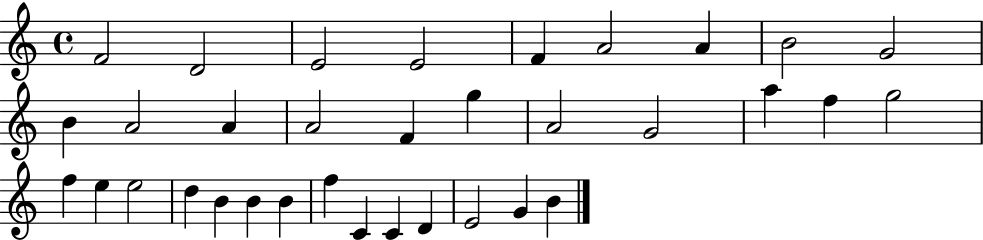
F4/h D4/h E4/h E4/h F4/q A4/h A4/q B4/h G4/h B4/q A4/h A4/q A4/h F4/q G5/q A4/h G4/h A5/q F5/q G5/h F5/q E5/q E5/h D5/q B4/q B4/q B4/q F5/q C4/q C4/q D4/q E4/h G4/q B4/q